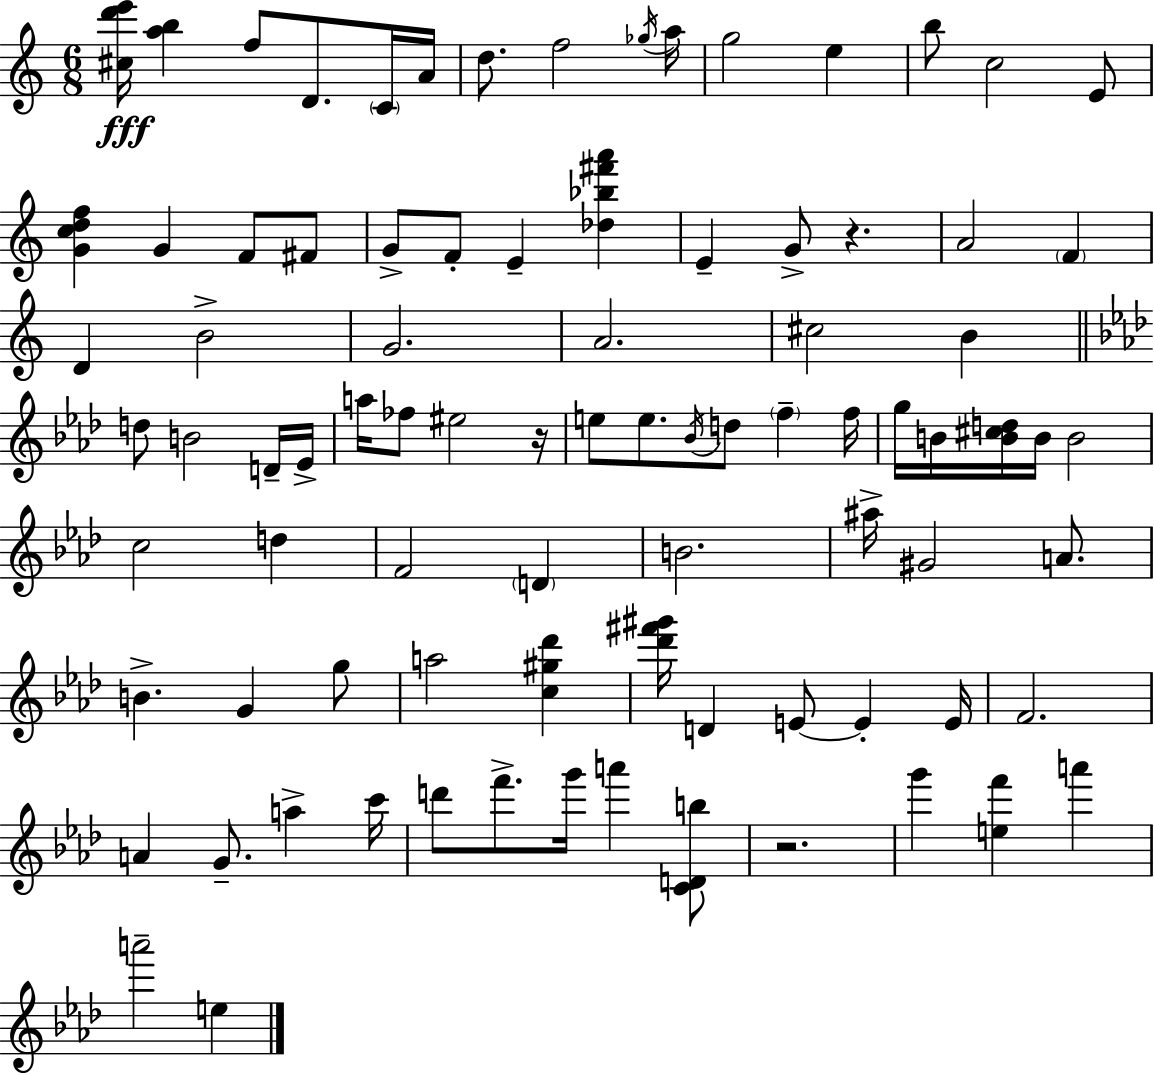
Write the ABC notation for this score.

X:1
T:
M:6/8
L:1/8
K:Am
!fff![^cd'e']/2 [ab]2 f D3/2 =C/2 A/2 | d3/2 f4 {/_g/2} a/2 | g4 e2 | b c4 E |
[Gcdf]2 G2 F ^F | !accent!G .F !tenuto!E2 [_d_b^f'a']2 | !tenuto!E2 !accent!G z3 | A4 F2 |
D2 !accent!B4 | G6 | A6 | ^c4 B2 ||
K:Ab
=d =B4 !tenuto!=D/2 !accent!E/2 | =a/2 _f ^e4 z/2 | =e =e3/2 {/B/2} =d !tenuto!f2 f/2 | g/2 =B/2 [=B^c=d]/2 =B/2 =B4 |
c4 =d2 | F4 =D2 | =B6 | !accent!^a/2 ^G4 =A3/2 |
!accent!=B3 G2 g | =a4 [c^gd']2 | [d'^f'^g']/2 =D2 =E- .=E2 =E/2 | F6 |
=A2 !tenuto!G3/2 !accent!=a2 c'/2 | =d' !accent!f'3/2 g'/2 =a'2 [C=D=b] | z6 | g'2 [=ef']2 =a'2 |
!tenuto!=a'4 =e2 |]